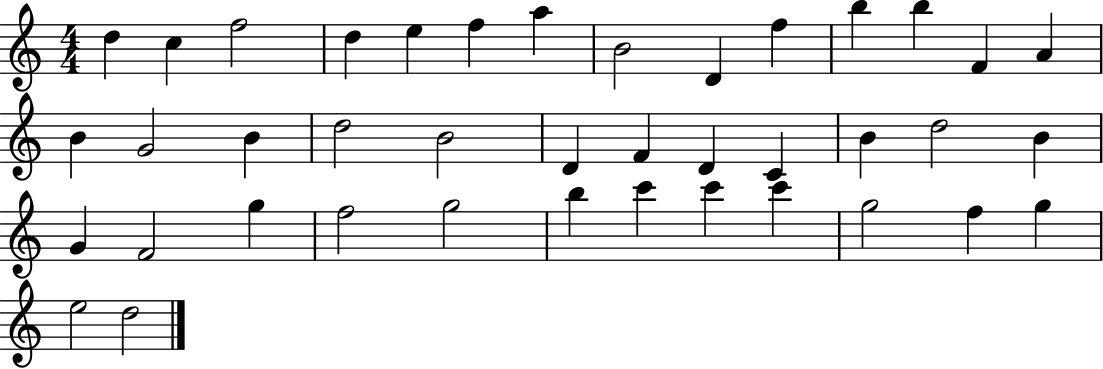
D5/q C5/q F5/h D5/q E5/q F5/q A5/q B4/h D4/q F5/q B5/q B5/q F4/q A4/q B4/q G4/h B4/q D5/h B4/h D4/q F4/q D4/q C4/q B4/q D5/h B4/q G4/q F4/h G5/q F5/h G5/h B5/q C6/q C6/q C6/q G5/h F5/q G5/q E5/h D5/h